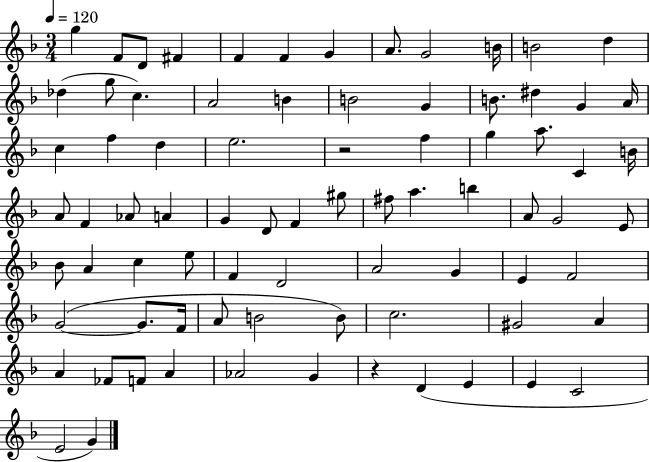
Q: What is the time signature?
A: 3/4